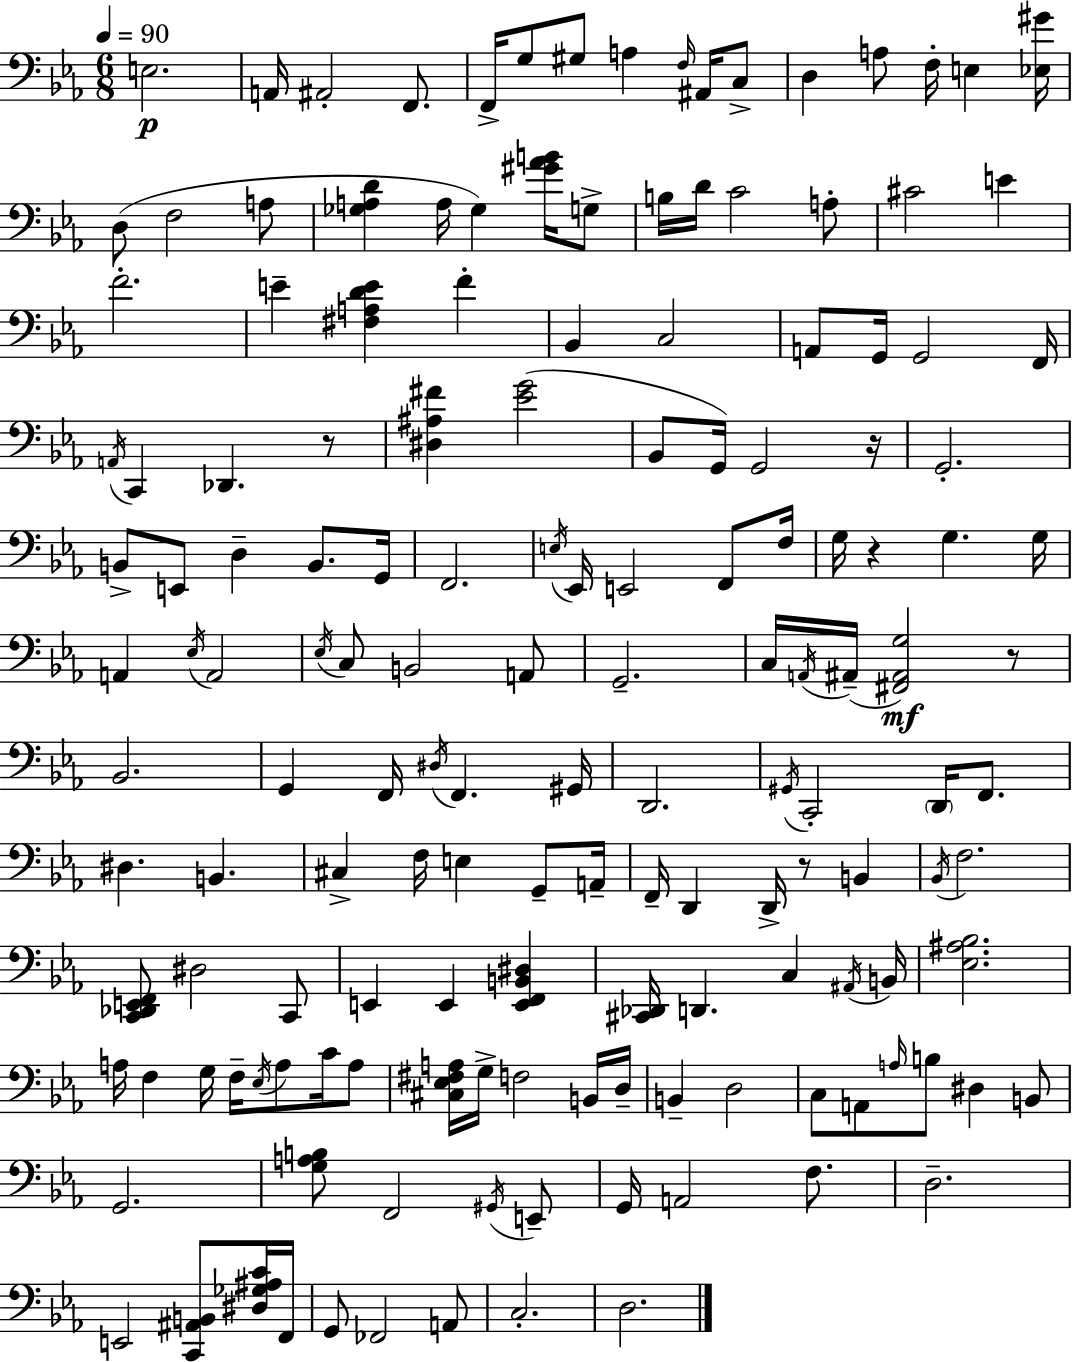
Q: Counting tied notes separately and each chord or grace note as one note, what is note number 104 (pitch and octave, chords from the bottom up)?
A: E2